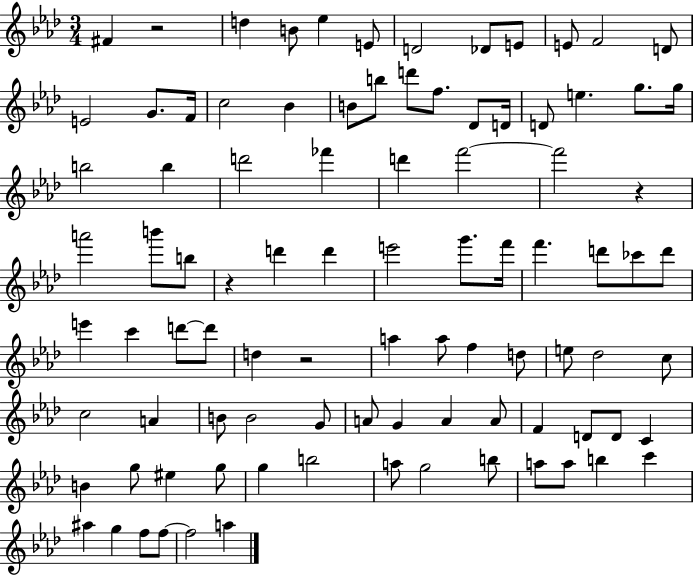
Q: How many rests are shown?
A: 4